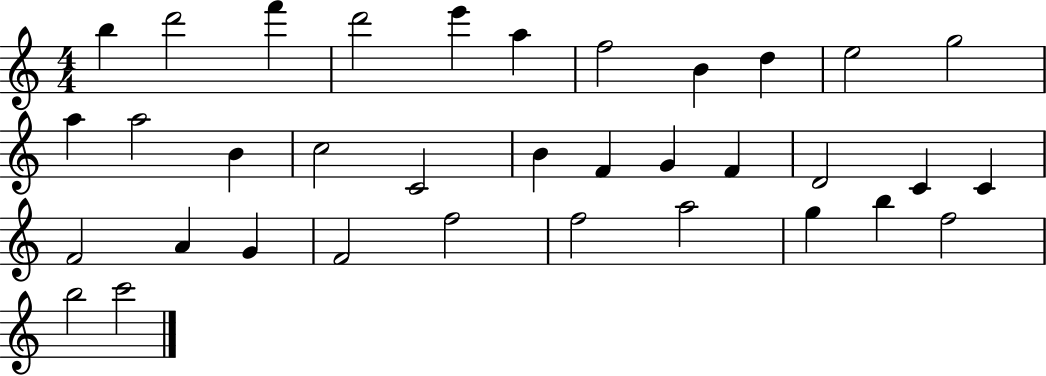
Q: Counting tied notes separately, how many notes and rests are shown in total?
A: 35